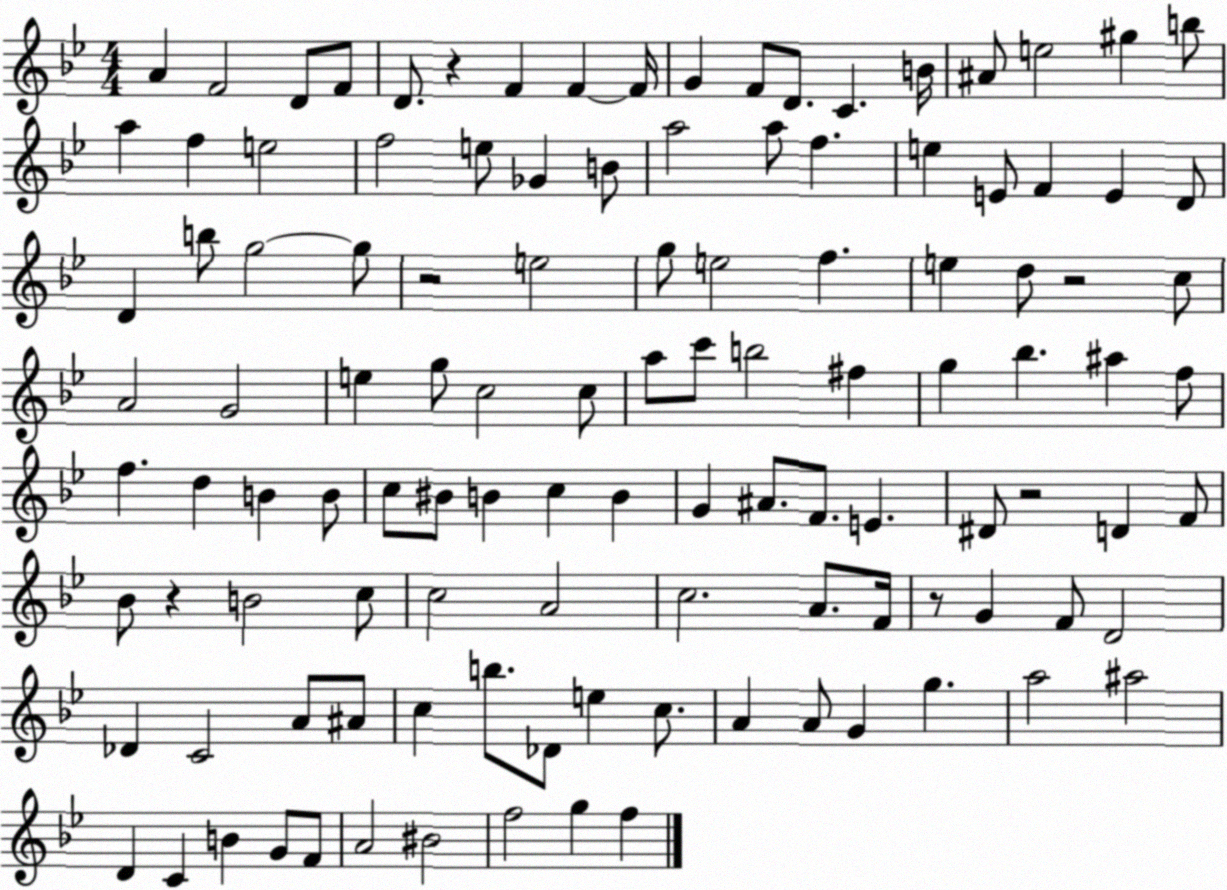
X:1
T:
M:4/4
L:1/8
K:Bb
A2 F4 D F | D3/2 z2 F2 F2- F/2 | G2 F D3/2 C3 =B/2 | ^A =e4 ^g2 =b |
a2 f2 =e4 | f4 =e _G2 =B | a4 a f3 | =e2 =E F2 =E2 D |
D2 =b g4- g | z4 =e4 | g =e4 f3 | =e2 d z4 c |
A4 G4 | =e2 g c4 c | a c' =b4 ^f2 | g2 b3 ^a2 f |
f3 d2 =B2 =B | c ^B =B2 c2 =B2 | G2 ^A3/2 F3/2 =E3 | ^D z4 =D2 F |
B z2 =B4 c | c4 A4 | c6 A3/2 F/2 | z G2 F D4 |
_D2 C4 A ^A | c2 =b3/2 _D =e2 c3/2 | A2 A G2 g3 | a4 ^a4 |
D2 C2 =B2 G F | A4 ^B4 | f4 g2 f2 |]